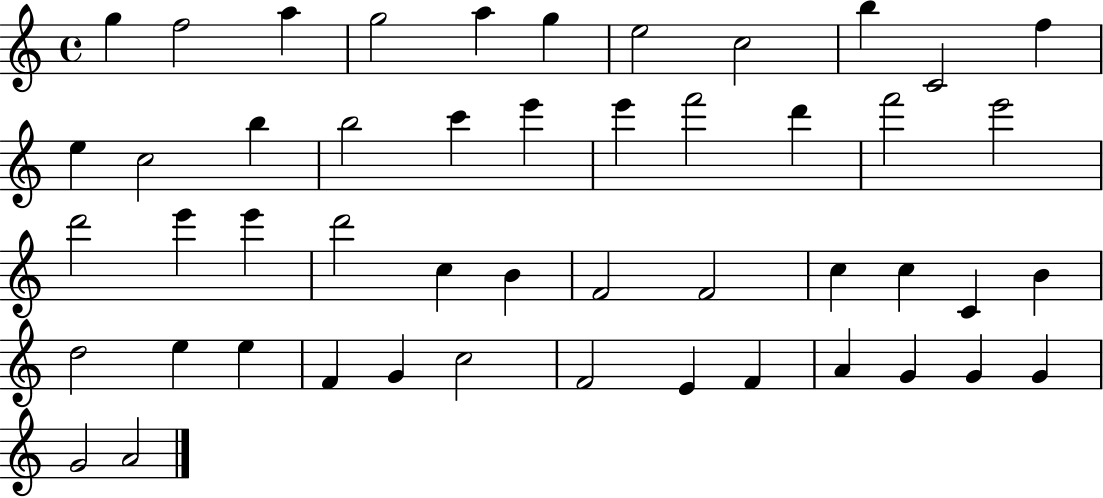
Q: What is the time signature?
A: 4/4